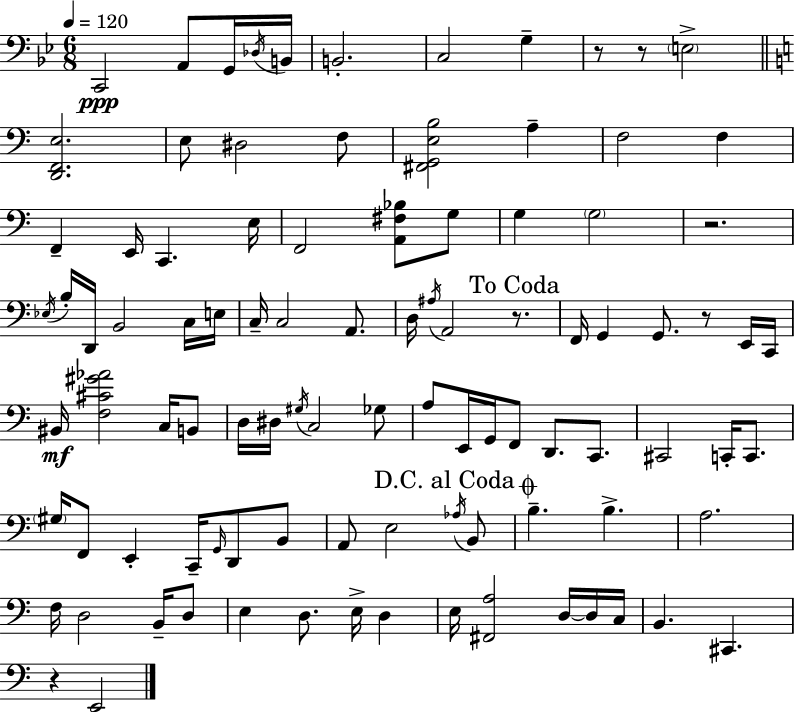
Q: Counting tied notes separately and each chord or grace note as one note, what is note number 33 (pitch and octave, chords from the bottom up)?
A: C3